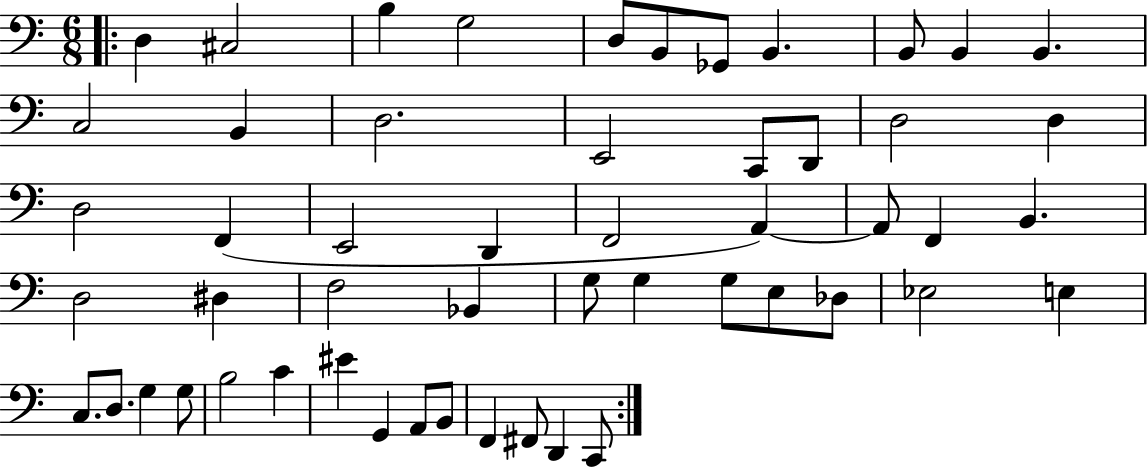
{
  \clef bass
  \numericTimeSignature
  \time 6/8
  \key c \major
  \repeat volta 2 { \bar ".|:" d4 cis2 | b4 g2 | d8 b,8 ges,8 b,4. | b,8 b,4 b,4. | \break c2 b,4 | d2. | e,2 c,8 d,8 | d2 d4 | \break d2 f,4( | e,2 d,4 | f,2 a,4~) | a,8 f,4 b,4. | \break d2 dis4 | f2 bes,4 | g8 g4 g8 e8 des8 | ees2 e4 | \break c8. d8. g4 g8 | b2 c'4 | eis'4 g,4 a,8 b,8 | f,4 fis,8 d,4 c,8 | \break }
}